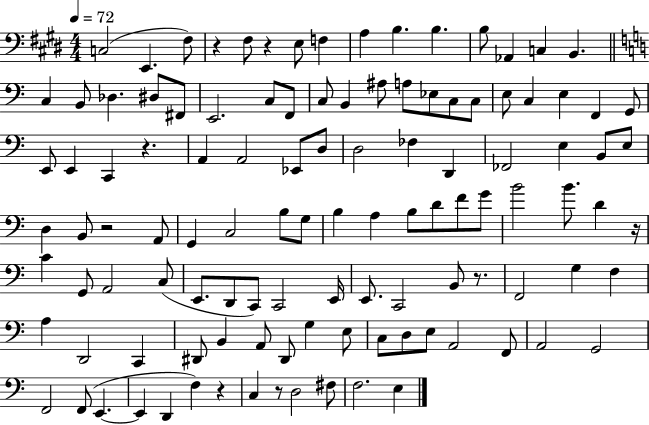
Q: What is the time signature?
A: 4/4